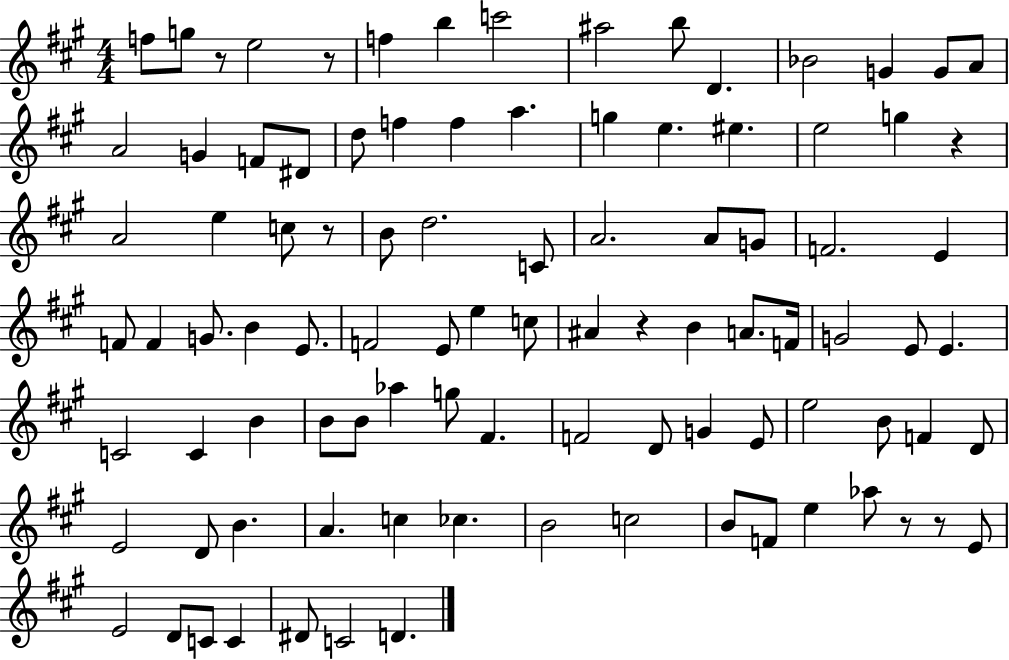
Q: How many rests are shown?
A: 7